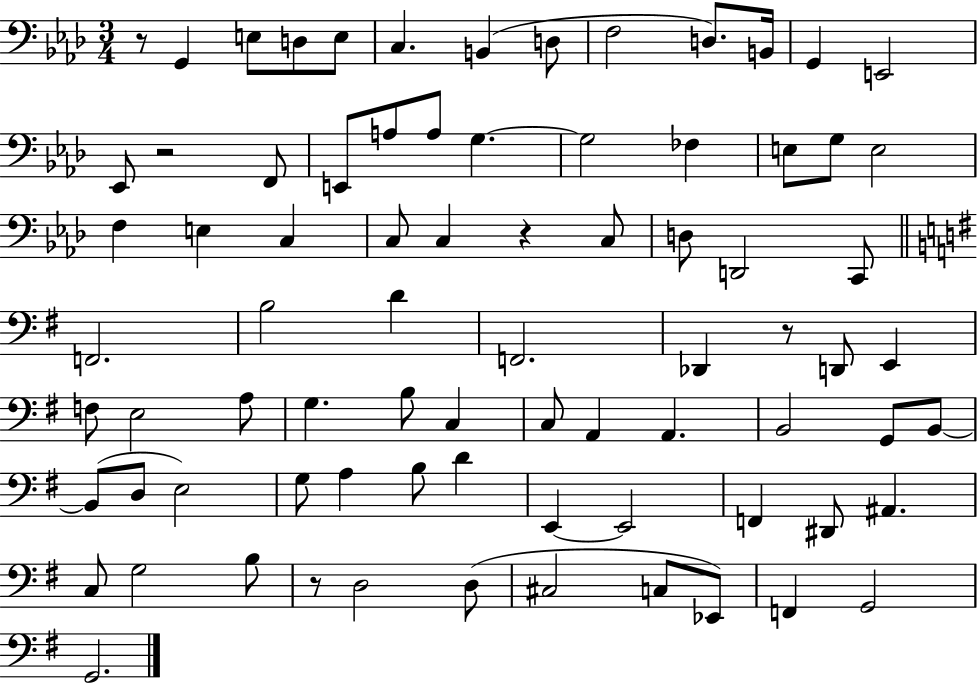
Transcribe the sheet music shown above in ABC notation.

X:1
T:
M:3/4
L:1/8
K:Ab clef=bass
z G,,2 =E, =D, =E, | C,3 (=B,,2 =D, | F,4 =D,3/2) =B,,/2 | G,,2 =E,,4 |
E,, z4 F,, | =E,, =A, =A, G,3- | G,4 _F,2 | =E, G, =E,4 |
F,2 =E,2 C,2 | C, C,2 z2 C, | =D, =D,,4 C,, ||
K:G clef=bass
=F,,6 | B,4 D2 | =F,,6 | _D,,2 z =D,, E,,2 |
=F, E,4 A, | G,3 B, C,2 | C, A,,2 A,,3 | B,,4 G,, B,,- |
(B,, D, E,4) | G, A,2 B, D2 | E,,2- E,,4 | =F,,2 ^D,, ^A,,3 |
C, G,4 B, | z D,4 (D, | ^C,4 =C, _E,,) | =F,,2 G,,4 |
G,,6 |]